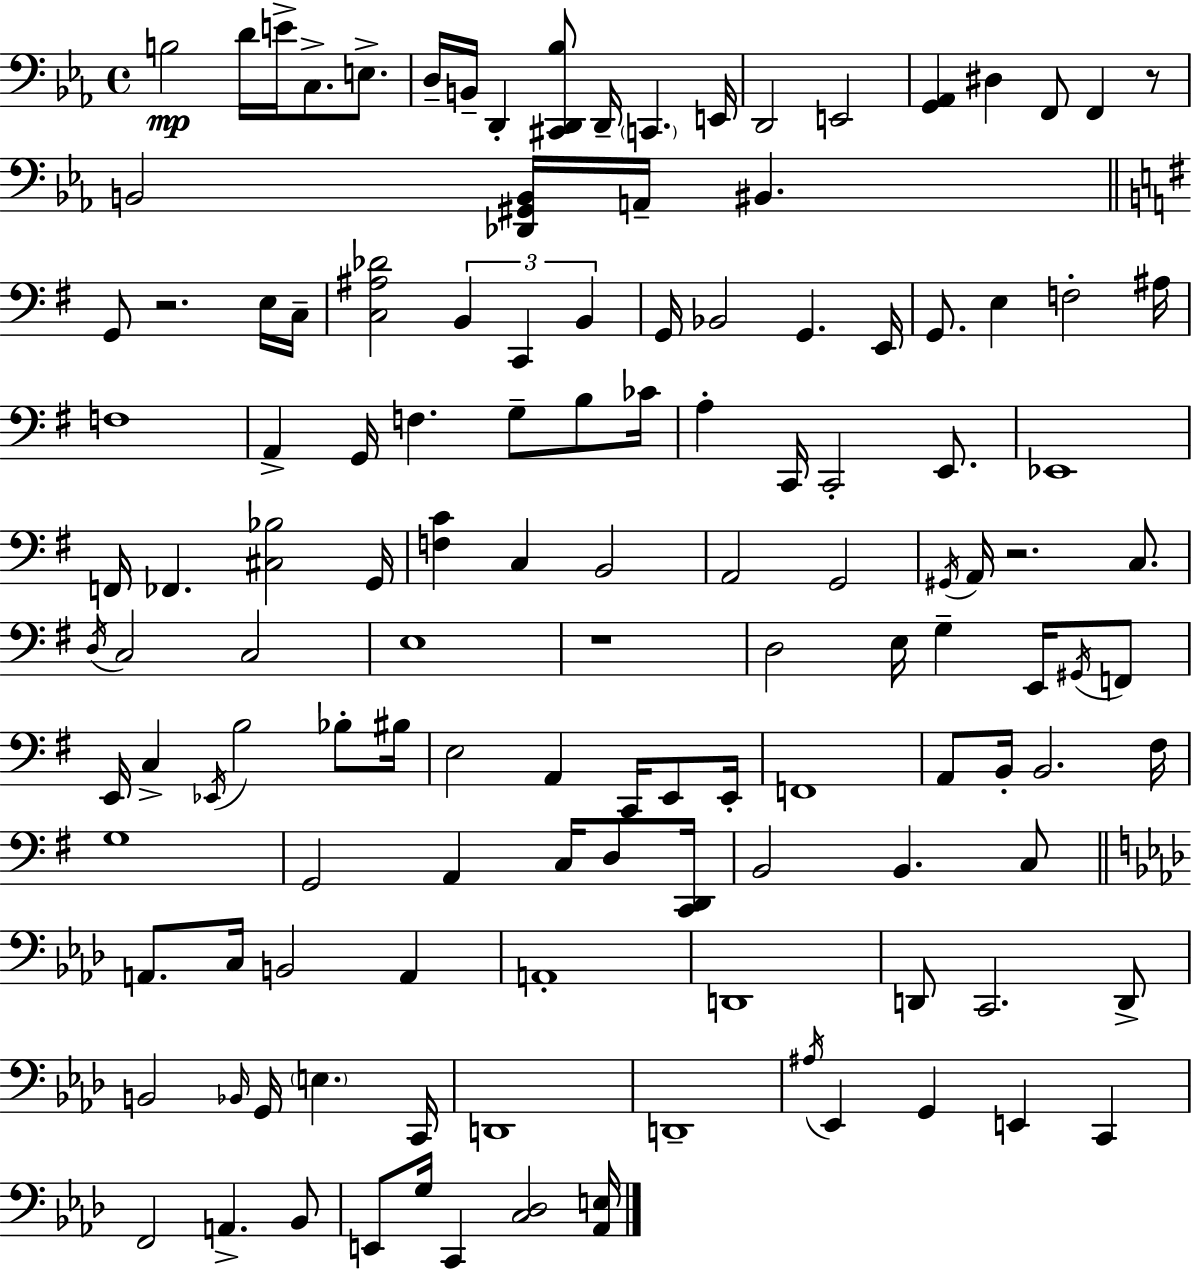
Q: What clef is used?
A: bass